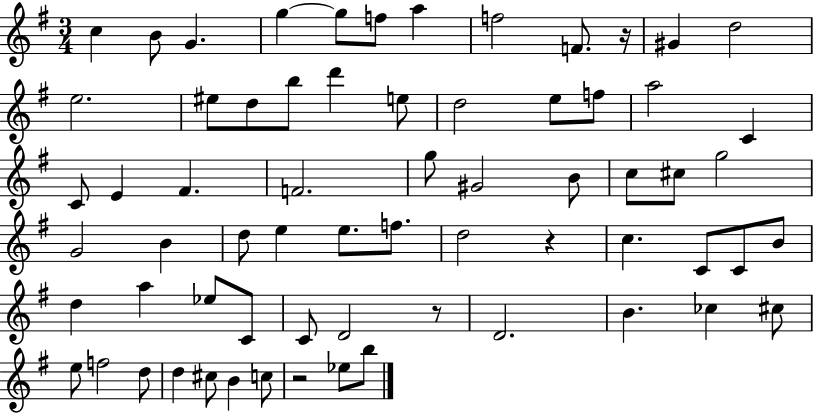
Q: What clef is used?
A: treble